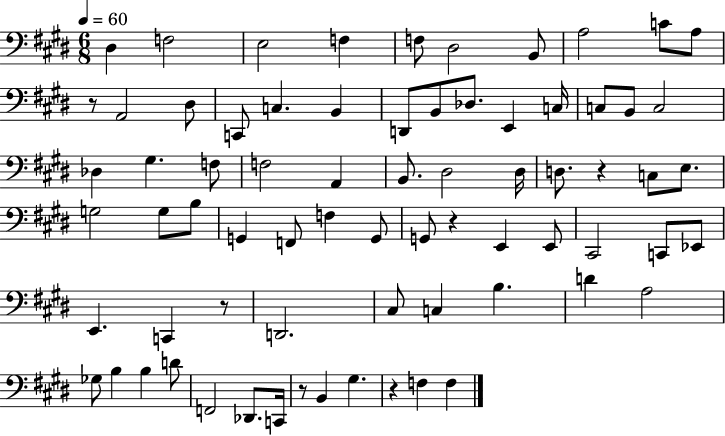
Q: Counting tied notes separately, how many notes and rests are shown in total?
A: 72